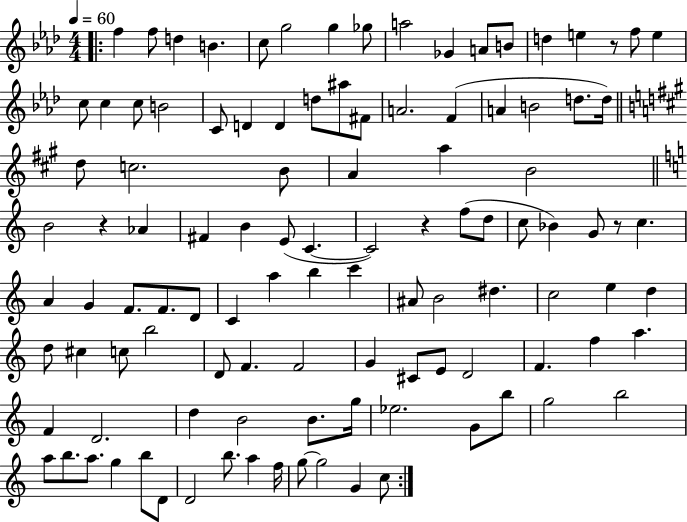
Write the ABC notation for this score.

X:1
T:
M:4/4
L:1/8
Q:1/4=60
K:Ab
|: f2 f =d2 =B3 | c g4 g2 _g | =a4 _G2 =A =B | =d2 =e2 z f =e2 |
c c2 c =B4 | C =D2 =D2 =d ^a ^F | =A6 (F2 | =A2 =B4 =d3/2 =d/2) ||
K:A
d =c6 B | A2 a2 B4 ||
K:C
B4 z2 _A2 | ^F2 B2 (E C3- | C4) z2 (f d | c _B2) G z c3 |
A2 G2 F3/2 F3/2 D | C2 a2 b2 c'2 | ^A B4 ^d3 | c4 e2 d2 |
d ^c2 =c b4 | D F3 F4 | G2 ^C E D4 | F3 f2 a3 |
F2 D6 | d2 B4 B3/2 g/2 | _e6 G b | g4 b4 |
a b3/2 a3/2 g2 b D | D4 b3/2 a2 f/2 | g- g4 G2 c :|